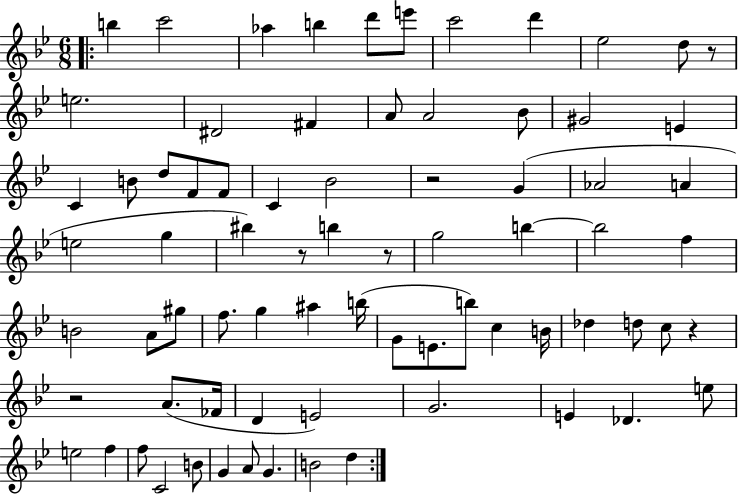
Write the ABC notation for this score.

X:1
T:
M:6/8
L:1/8
K:Bb
|: =b2 c'4 | _a2 =b2 d' =e' | c'4 d'2 | e4 d z |
=e6 | ^D4 ^F2 | A A4 B | ^G4 =E2 |
C2 =B d F F | C2 B4 | z4 (G2 | _A4 =A2 |
=e4 g2 | ^b2) z =b2 z | g4 =b2- | =b4 f2 |
=B4 A ^g | f3/2 g2 ^a2 (=b/2 | G =E3/2 =b) c2 =B/2 | _d2 =d c z2 |
z4 (A3/2 _F/2 | D2 =E4) | G6 | =E2 _D3 =e |
=e4 f2 | f C4 =B | G2 A G3 | =B4 d2 :|